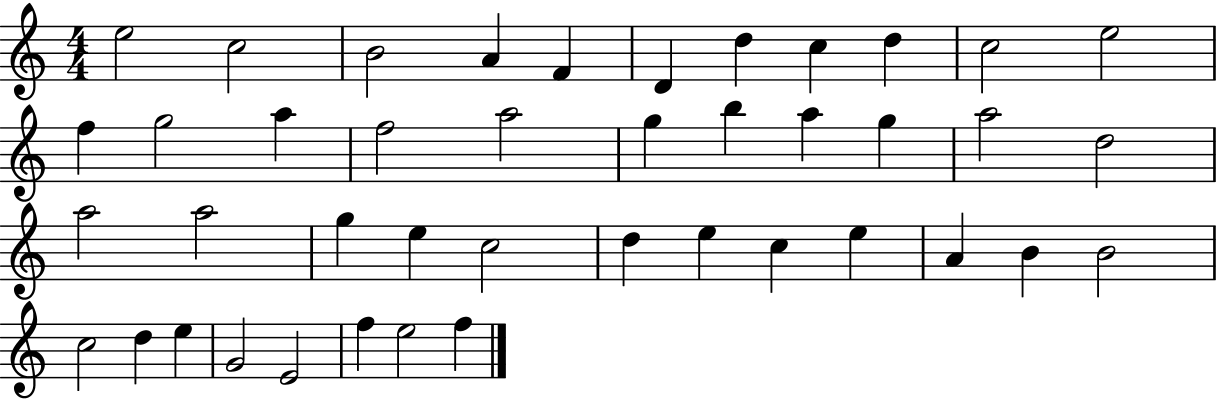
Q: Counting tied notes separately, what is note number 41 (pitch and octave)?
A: E5